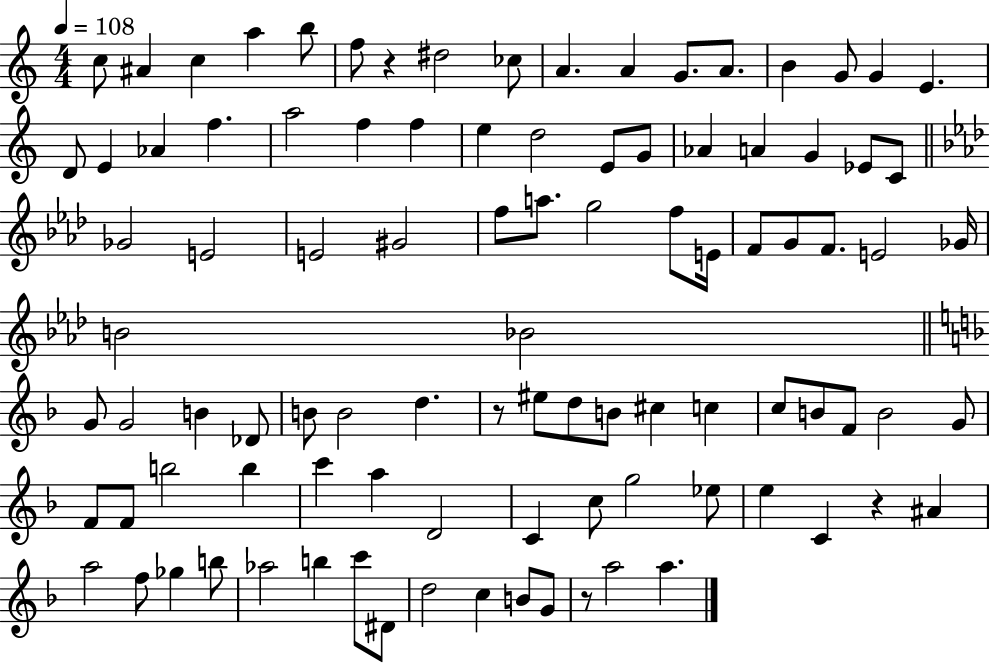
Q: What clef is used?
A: treble